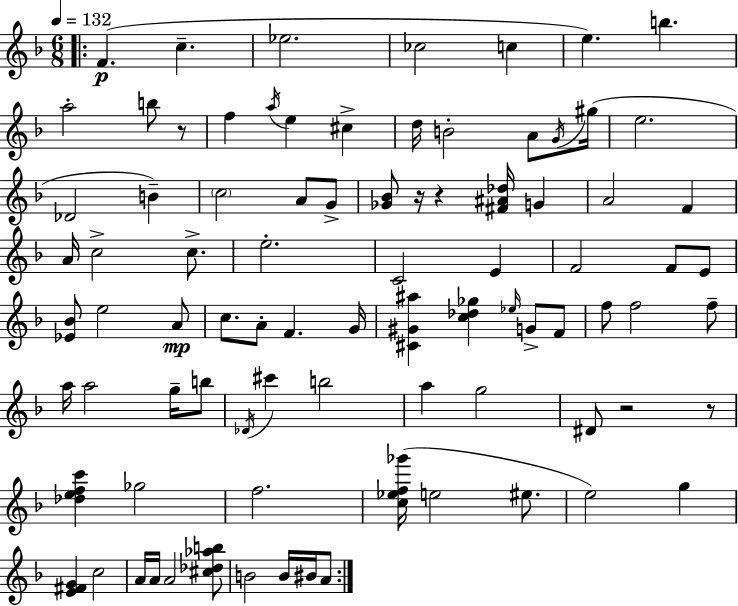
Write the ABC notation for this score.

X:1
T:
M:6/8
L:1/8
Q:1/4=132
K:F
|: (!p!F3 !tenuto!c3 | _e6 | _c4 =c2 | e3) =b3 |
.a4 =b z | f2 {/a/2} e2 !accent!^c2 | d/2 .=B4 A {/G/2} (^g/2 | e6 |
_D4 !tenuto!=B2) | c4 A !accent!G | [_GB] z/2 z2 [^F^A_d]/2 =G2 | A4 F2 |
A/2 !accent!c4 !accent!c3/2 | .e6 | C4 E2 | F4 F E |
[_EB] =e4 !mp!A | c3/2 .A F3 G/2 | [^C^G^a]2 [=c_d_g]2 {_e/2} !accent!=G F | f f4 !tenuto!f |
a/2 a4 !tenuto!g/2 =b | {/_D/2} ^c'2 =b4 | a2 g4 | ^D z4 z |
[_defc']2 _g4 | f6 | ([c_ef_g']/2 =e4 ^e3/2 | e4) g2 |
[E^FG]2 c4 | A/2 A/2 A4 [^c_d_a=b] | =B4 =B/2 ^B/2 A :|